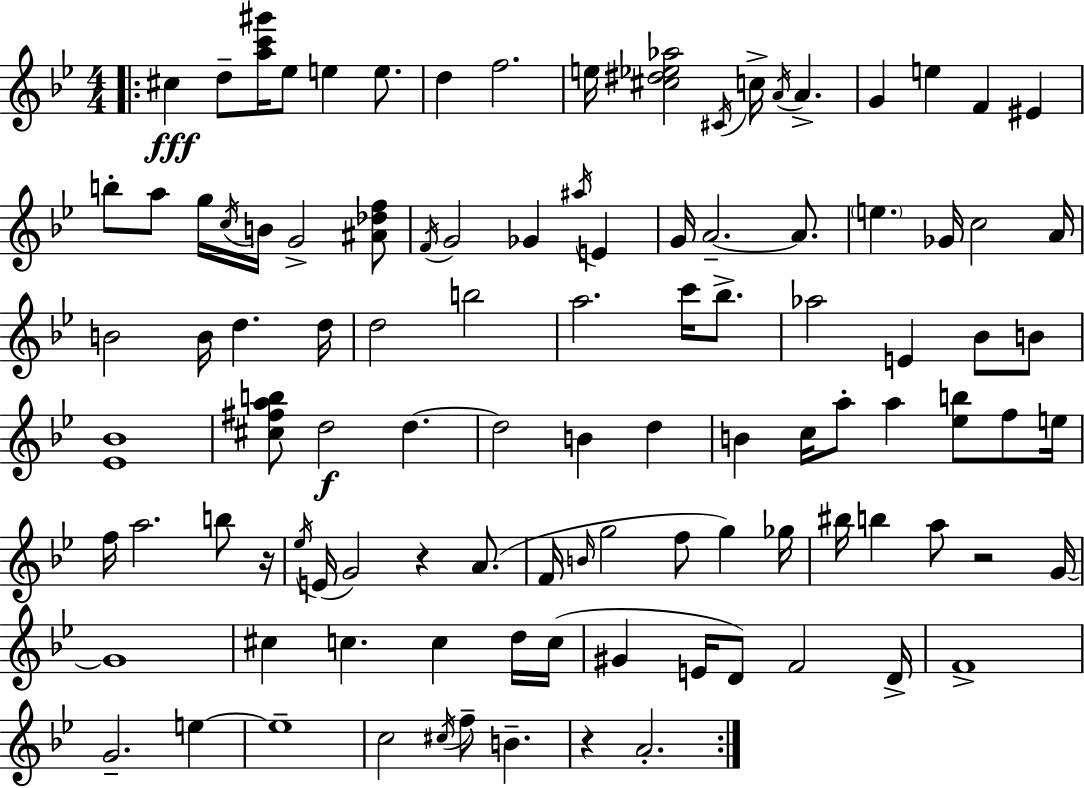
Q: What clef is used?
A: treble